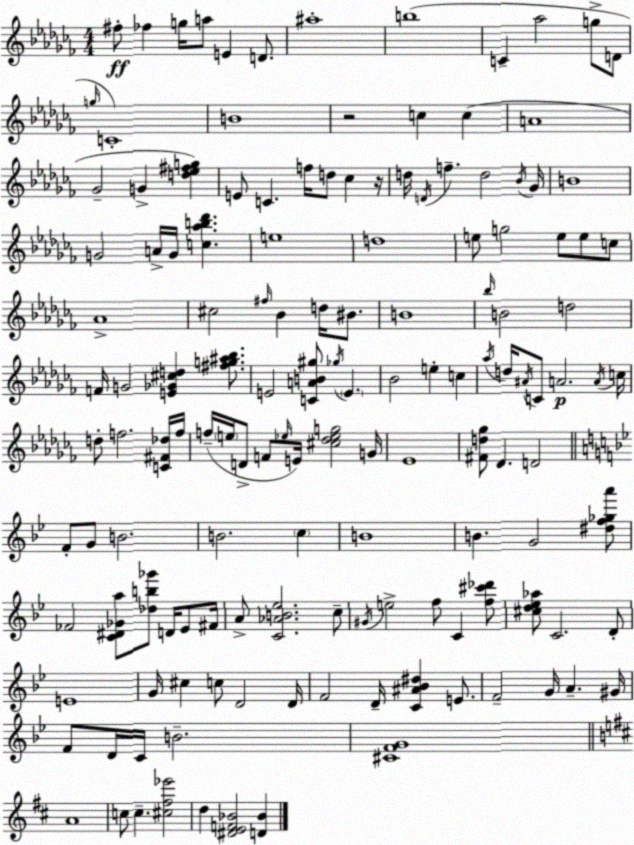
X:1
T:
M:4/4
L:1/8
K:Abm
!ff!.^f _f2 =g/2 =a =E2 =D3/2 | .^a8 | (=b8 | !tenuto!=C2 a4 !accent!=g =D |
{=g/2} .=C8) | =B8 | z4 =c2 (=c2 | =A8 |
!tenuto!G4 !accent!=G2 [=de^f=g]2) | =E =C3 =f/2 =d _c2 z/2 | =d/2 {/=D/2} !tenuto!=f3 =d4 {/B/2} G/2 | =B8 |
=G4 !accent!=A/2 =G/2 [=c_a=bd']3 | =e8 | =d8 | =e =g4 =e =e =c |
!accent!A8 | ^c4 {^f/2} B2 =d/2 ^B3/2 | =B8 | {b/2} =B4 =d4 |
=F/2 =G4 [=E_G^c=d]2 [^f=g^ab]3/2 | =E4 [=C=A=B^g] {/_g/2} =E3 | B4 .=e2 =c2 | {/a/2} =d/2 {/^A/2} =C !p!=A6 {/=A/2} =c/2 |
.=d =f6 [=C^F_d]/2 =f/2 | (!tenuto!=f/2 =e/2 !accent!=D =F {_e/2} =E/2) [^c_d_e=g]4 =G/2 | E8 | [^F=dg] _D3 =D4 ||
K:Bb
.F G =B6 | =B6 c2 | =B8 | =B3 G4 [^df_ga'] |
_F4 [C^D_Ga] [_d=b_g'] =D/2 E ^F/2 | !accent!A [C_A=Be]6 !tenuto!c | {/^G/2} !accent!=e4 f C2 [f^c'_d'] | [^cde_a] =C6 .D |
=E8 | G/2 ^c2 =c D4 D/2 | F4 !tenuto!D/2 [C^AB^d]2 =E3/2 | !tenuto!F4 G/2 !tenuto!A3 ^G/2 |
F D/2 C/2 !tenuto!=B6 | [^CFG]8 ||
K:D
A8 | =c !tenuto!=c3 [^cf_e']4 | d2 [^DE=F_B]4 [=D_B]2 |]